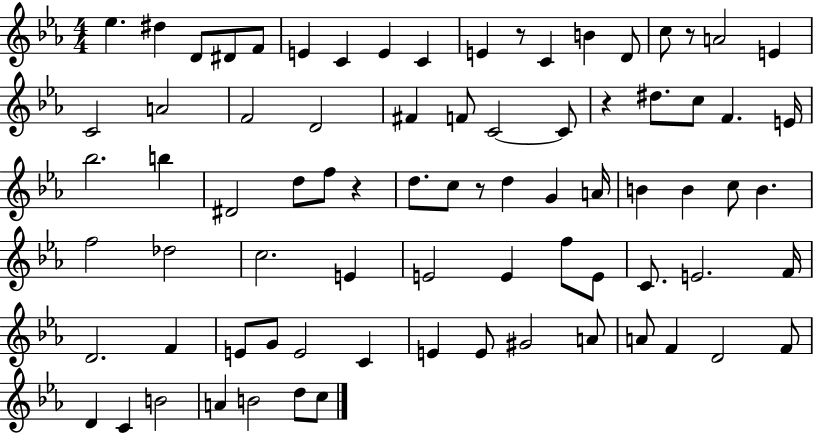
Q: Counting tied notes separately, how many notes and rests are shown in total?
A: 79